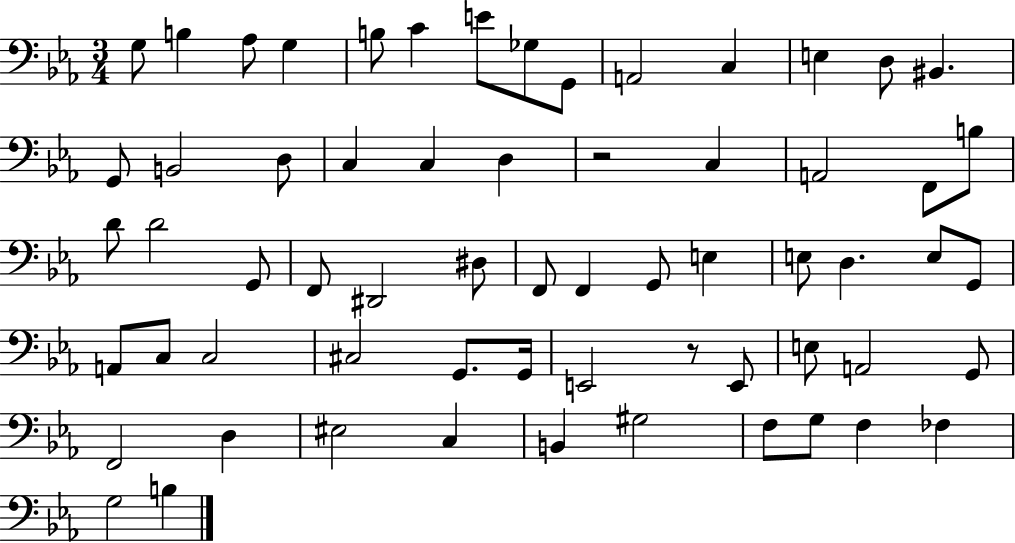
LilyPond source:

{
  \clef bass
  \numericTimeSignature
  \time 3/4
  \key ees \major
  g8 b4 aes8 g4 | b8 c'4 e'8 ges8 g,8 | a,2 c4 | e4 d8 bis,4. | \break g,8 b,2 d8 | c4 c4 d4 | r2 c4 | a,2 f,8 b8 | \break d'8 d'2 g,8 | f,8 dis,2 dis8 | f,8 f,4 g,8 e4 | e8 d4. e8 g,8 | \break a,8 c8 c2 | cis2 g,8. g,16 | e,2 r8 e,8 | e8 a,2 g,8 | \break f,2 d4 | eis2 c4 | b,4 gis2 | f8 g8 f4 fes4 | \break g2 b4 | \bar "|."
}